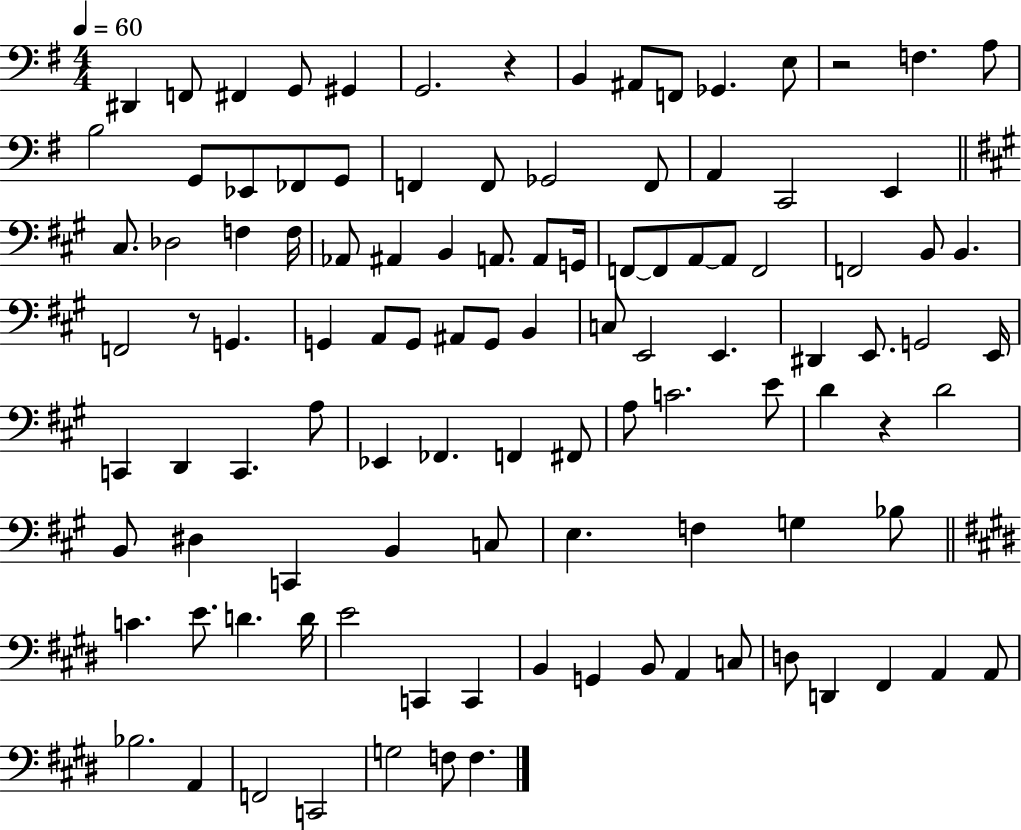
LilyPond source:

{
  \clef bass
  \numericTimeSignature
  \time 4/4
  \key g \major
  \tempo 4 = 60
  dis,4 f,8 fis,4 g,8 gis,4 | g,2. r4 | b,4 ais,8 f,8 ges,4. e8 | r2 f4. a8 | \break b2 g,8 ees,8 fes,8 g,8 | f,4 f,8 ges,2 f,8 | a,4 c,2 e,4 | \bar "||" \break \key a \major cis8. des2 f4 f16 | aes,8 ais,4 b,4 a,8. a,8 g,16 | f,8~ f,8 a,8~ a,8 f,2 | f,2 b,8 b,4. | \break f,2 r8 g,4. | g,4 a,8 g,8 ais,8 g,8 b,4 | c8 e,2 e,4. | dis,4 e,8. g,2 e,16 | \break c,4 d,4 c,4. a8 | ees,4 fes,4. f,4 fis,8 | a8 c'2. e'8 | d'4 r4 d'2 | \break b,8 dis4 c,4 b,4 c8 | e4. f4 g4 bes8 | \bar "||" \break \key e \major c'4. e'8. d'4. d'16 | e'2 c,4 c,4 | b,4 g,4 b,8 a,4 c8 | d8 d,4 fis,4 a,4 a,8 | \break bes2. a,4 | f,2 c,2 | g2 f8 f4. | \bar "|."
}